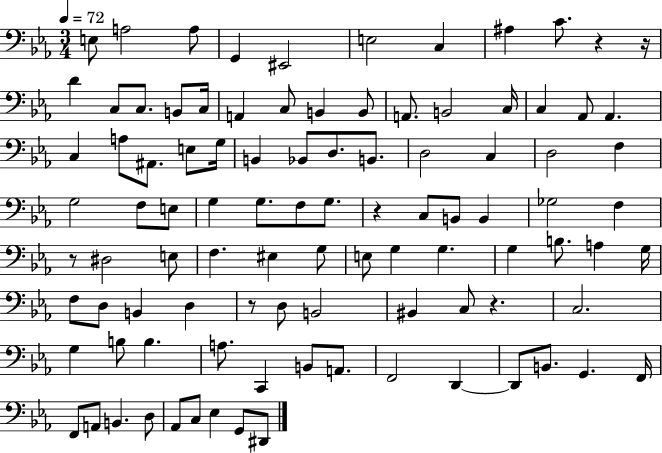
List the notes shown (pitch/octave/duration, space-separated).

E3/e A3/h A3/e G2/q E#2/h E3/h C3/q A#3/q C4/e. R/q R/s D4/q C3/e C3/e. B2/e C3/s A2/q C3/e B2/q B2/e A2/e. B2/h C3/s C3/q Ab2/e Ab2/q. C3/q A3/e A#2/e. E3/e G3/s B2/q Bb2/e D3/e. B2/e. D3/h C3/q D3/h F3/q G3/h F3/e E3/e G3/q G3/e. F3/e G3/e. R/q C3/e B2/e B2/q Gb3/h F3/q R/e D#3/h E3/e F3/q. E#3/q G3/e E3/e G3/q G3/q. G3/q B3/e. A3/q G3/s F3/e D3/e B2/q D3/q R/e D3/e B2/h B#2/q C3/e R/q. C3/h. G3/q B3/e B3/q. A3/e. C2/q B2/e A2/e. F2/h D2/q D2/e B2/e. G2/q. F2/s F2/e A2/e B2/q. D3/e Ab2/e C3/e Eb3/q G2/e D#2/e